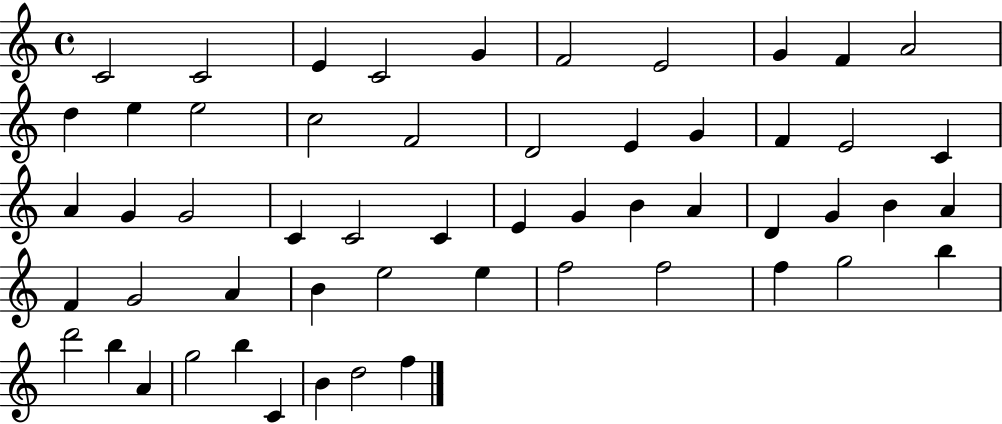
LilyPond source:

{
  \clef treble
  \time 4/4
  \defaultTimeSignature
  \key c \major
  c'2 c'2 | e'4 c'2 g'4 | f'2 e'2 | g'4 f'4 a'2 | \break d''4 e''4 e''2 | c''2 f'2 | d'2 e'4 g'4 | f'4 e'2 c'4 | \break a'4 g'4 g'2 | c'4 c'2 c'4 | e'4 g'4 b'4 a'4 | d'4 g'4 b'4 a'4 | \break f'4 g'2 a'4 | b'4 e''2 e''4 | f''2 f''2 | f''4 g''2 b''4 | \break d'''2 b''4 a'4 | g''2 b''4 c'4 | b'4 d''2 f''4 | \bar "|."
}